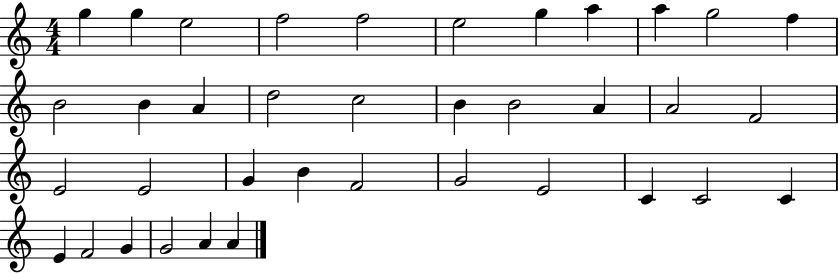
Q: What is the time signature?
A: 4/4